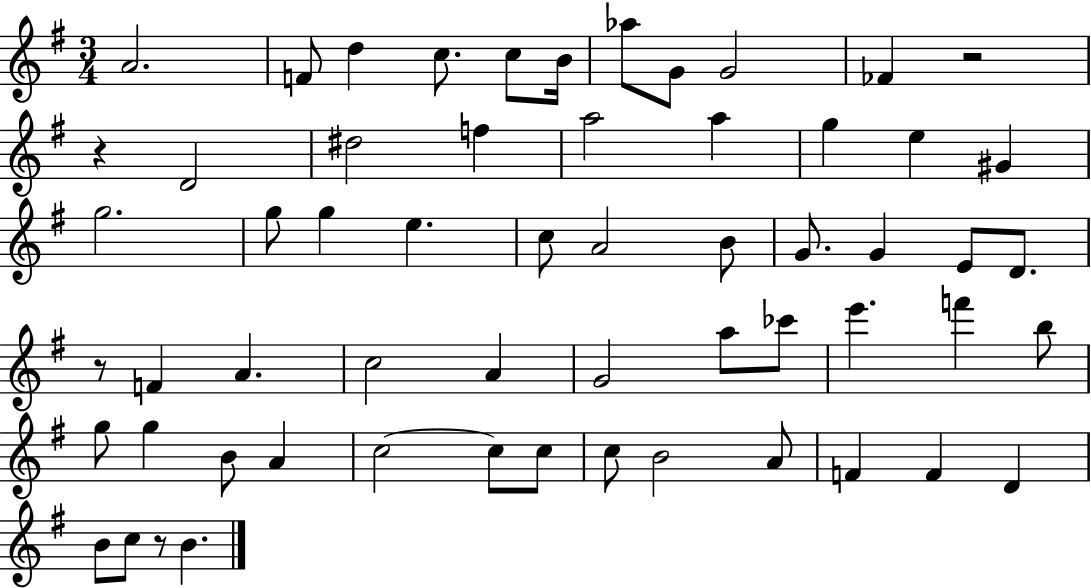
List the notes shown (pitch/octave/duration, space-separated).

A4/h. F4/e D5/q C5/e. C5/e B4/s Ab5/e G4/e G4/h Fb4/q R/h R/q D4/h D#5/h F5/q A5/h A5/q G5/q E5/q G#4/q G5/h. G5/e G5/q E5/q. C5/e A4/h B4/e G4/e. G4/q E4/e D4/e. R/e F4/q A4/q. C5/h A4/q G4/h A5/e Cb6/e E6/q. F6/q B5/e G5/e G5/q B4/e A4/q C5/h C5/e C5/e C5/e B4/h A4/e F4/q F4/q D4/q B4/e C5/e R/e B4/q.